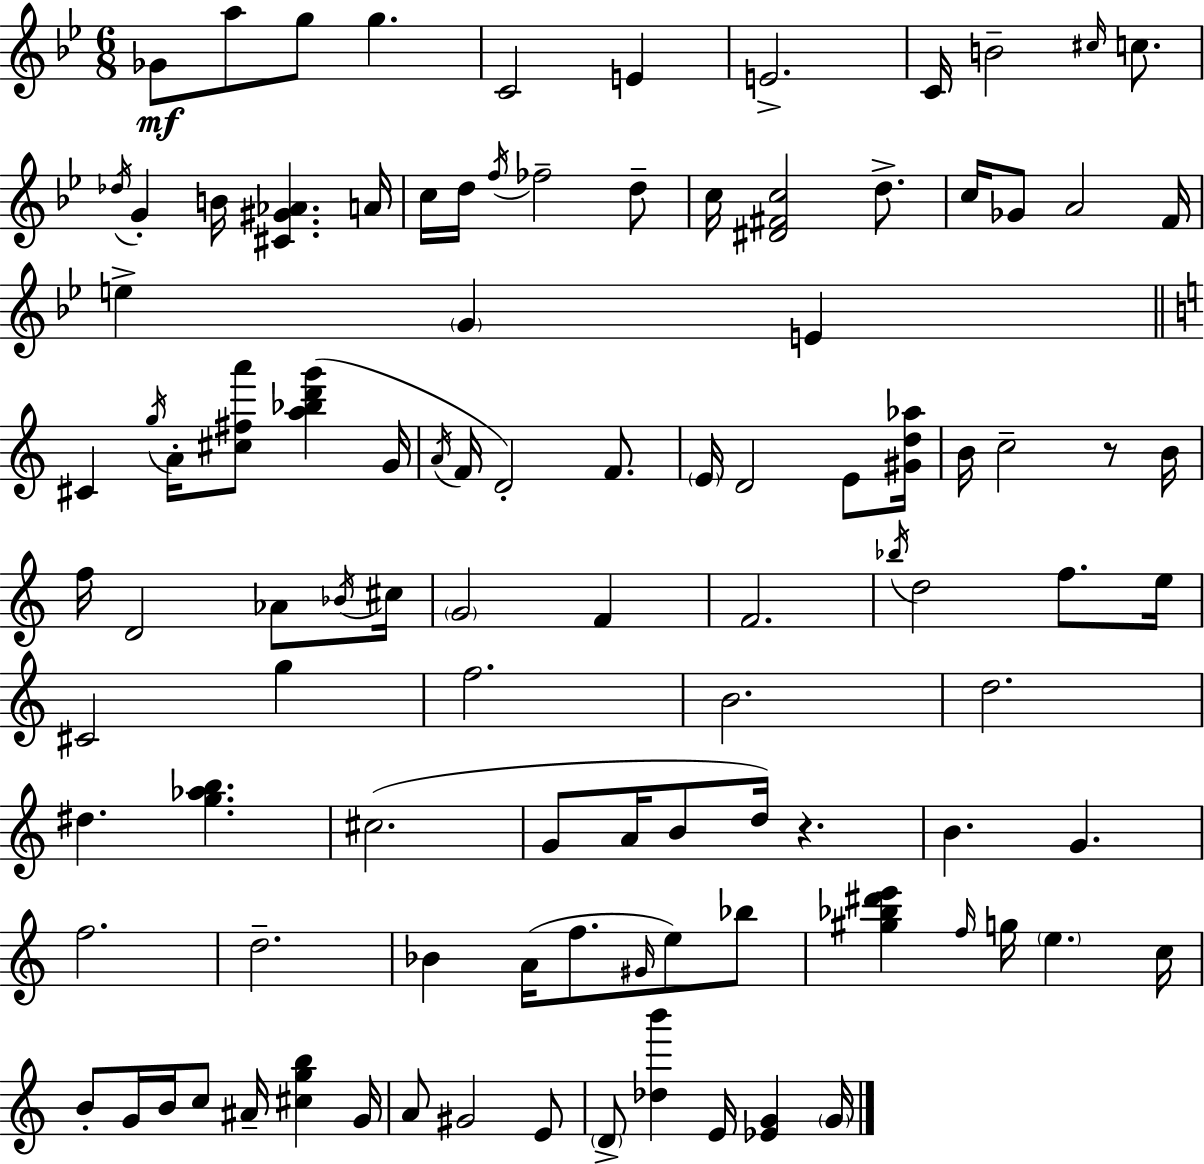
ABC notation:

X:1
T:
M:6/8
L:1/8
K:Gm
!mf!_G a =g =g3 | C4 =E2 | !accent!=E6 | C/2 !tenuto!=B4 {^c/2} =c3/2 |
{/_d/2} .G2 =B/2 [^C^G_A]3 =A/2 | c/2 d/2 {/f/2} !tenuto!_f4 !tenuto!d | c/2 [^D^Fc]4 !accent!=d3/2 | c/2 _G A4 F/2 |
!accent!=e2 G2 =E2 ||
K:Am
^C2 {/g/2} .A/2 [^c^fa'] ([a_bd'g']2 G/2 | {/A/2} F/2 .D4) F3/2 | E/2 D4 E [^Gd_a]/2 | B/2 !tenuto!c4 z B/2 |
f/2 D4 _A {/_B/2} ^c/2 | G4 F2 | F6 | {/_b/2} d4 f3/2 e/2 |
^C4 g2 | f6 | B6 | d6 |
^d3 [g_ab]3 | (^c6 | G A/2 B d/2) z3 | B3 G3 |
f6 | !tenuto!d6 | _B2 (A/2 f3/2 {^G/2} e) _b | [^g_b^d'e']2 {f/2} =g/2 e3 c/2 |
.B G/2 B/2 c !tenuto!^A/2 [^cgb]2 G/2 | A ^G4 E | !accent!D [_db']2 E/2 [_EG]2 G/2 |]